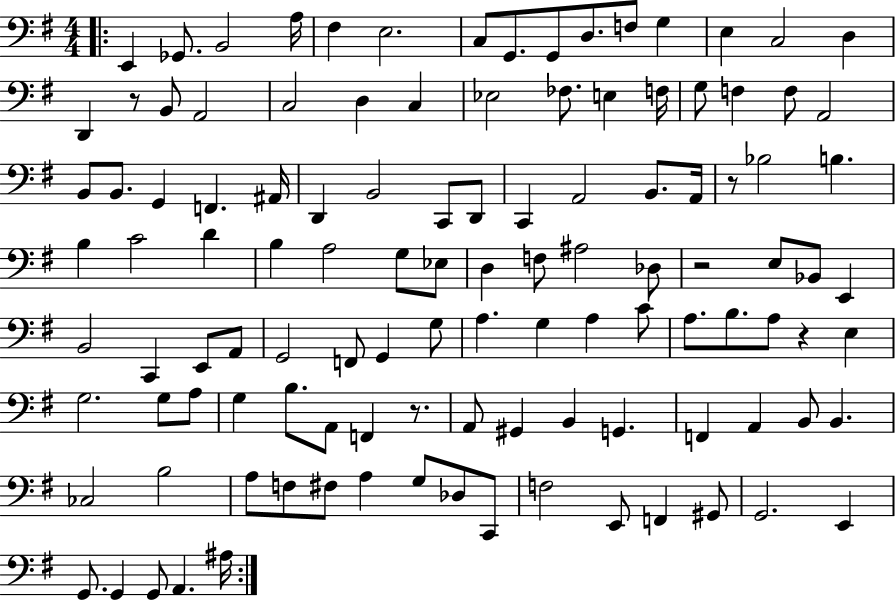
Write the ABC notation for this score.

X:1
T:
M:4/4
L:1/8
K:G clef=bass
|: E,,2 _G,,3/2 B,,4 A,/2 | F,2 E,6 | C, G,,3/2 G,, D,3/2 =F, G,2 | E,2 C,4 D,2 |
D,,2 z B,, A,,4 | C,4 D,2 C,2 | _E,4 _F,3/2 =E,2 =F,/2 | G, =F,2 =F, A,,4 |
B,, B,,3/2 G,,2 =F,,3 ^A,,/2 | D,,2 B,,4 C,, D,, | C,,2 A,,4 B,,3/2 A,,/2 | z _B,4 =B,3 |
B,2 C4 D2 | B,2 A,4 G, _E, | D,2 =F, ^A,4 _D, | z4 E, _B,, E,,2 |
B,,4 C,,2 E,, A,, | G,,4 =F,, G,,2 G, | A,3 G,2 A,2 C | A,3/2 B,3/2 A, z2 E,2 |
G,6 G, A, | G,2 B,3/2 A,, =F,,2 z3/2 | A,, ^G,,2 B,,2 =G,,3 | =F,,2 A,,2 B,, B,,3 |
_C,4 B,4 | A, =F, ^F, A,2 G, _D, C,, | =F,4 E,, =F,,2 ^G,, | G,,6 E,,2 |
G,,3/2 G,,2 G,, A,,3 ^A,/2 :|